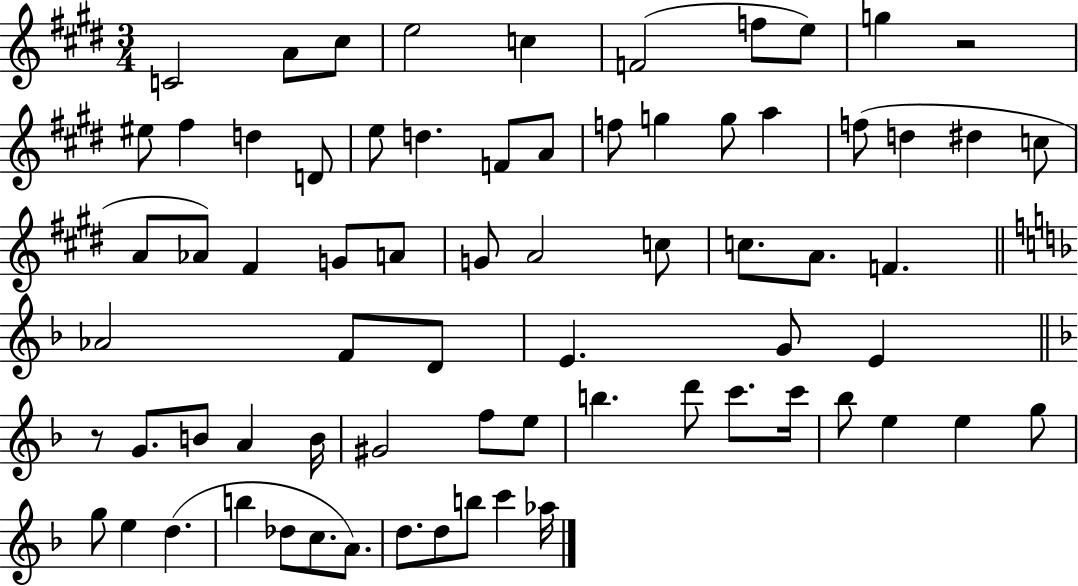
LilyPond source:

{
  \clef treble
  \numericTimeSignature
  \time 3/4
  \key e \major
  c'2 a'8 cis''8 | e''2 c''4 | f'2( f''8 e''8) | g''4 r2 | \break eis''8 fis''4 d''4 d'8 | e''8 d''4. f'8 a'8 | f''8 g''4 g''8 a''4 | f''8( d''4 dis''4 c''8 | \break a'8 aes'8) fis'4 g'8 a'8 | g'8 a'2 c''8 | c''8. a'8. f'4. | \bar "||" \break \key d \minor aes'2 f'8 d'8 | e'4. g'8 e'4 | \bar "||" \break \key f \major r8 g'8. b'8 a'4 b'16 | gis'2 f''8 e''8 | b''4. d'''8 c'''8. c'''16 | bes''8 e''4 e''4 g''8 | \break g''8 e''4 d''4.( | b''4 des''8 c''8. a'8.) | d''8. d''8 b''8 c'''4 aes''16 | \bar "|."
}